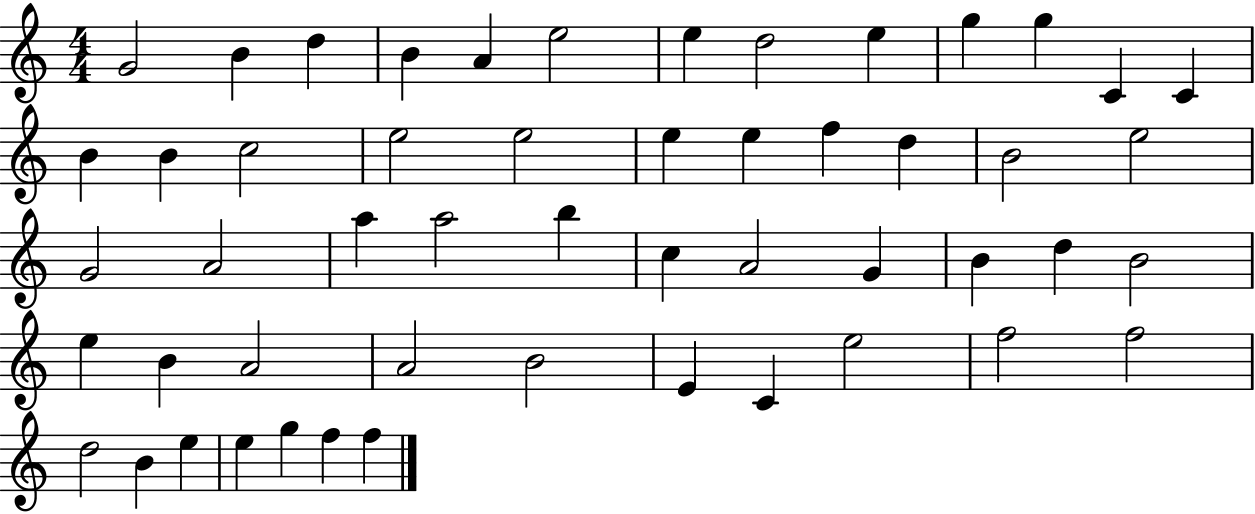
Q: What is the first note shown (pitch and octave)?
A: G4